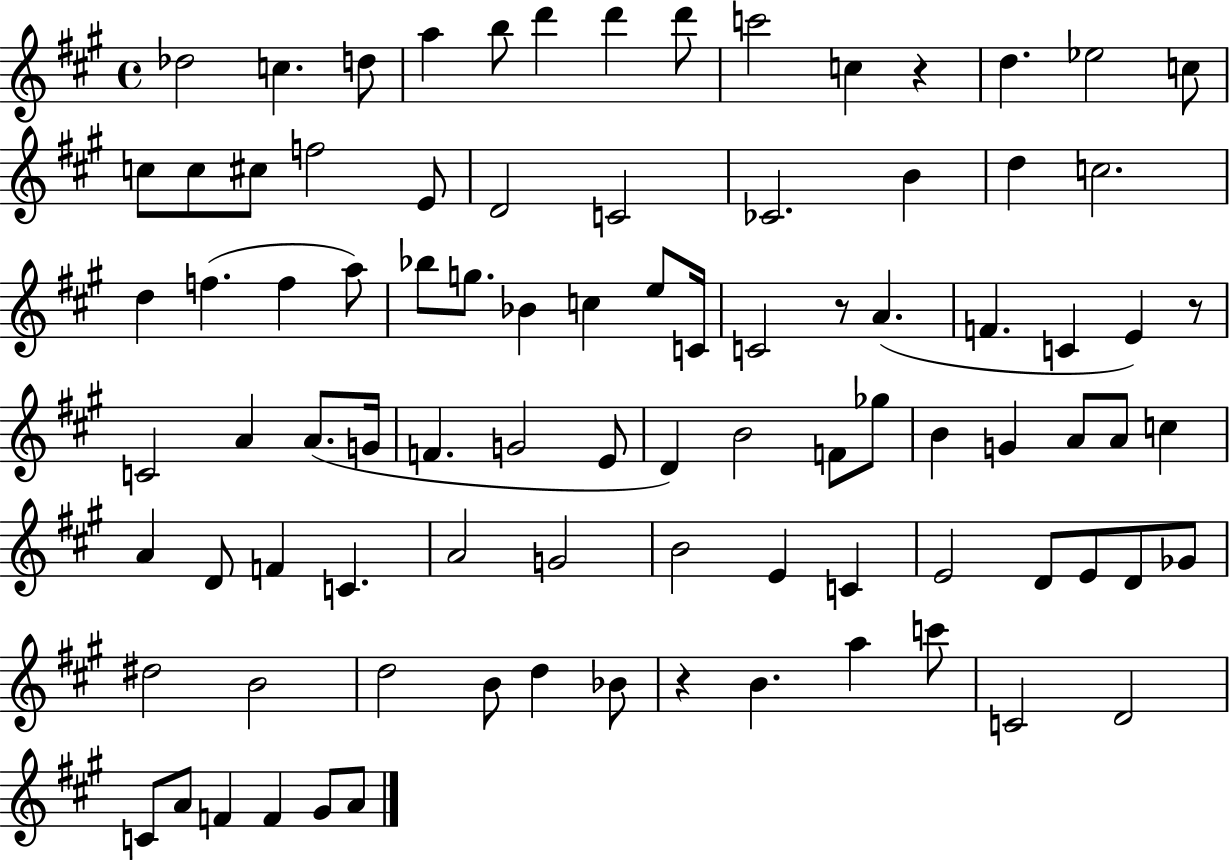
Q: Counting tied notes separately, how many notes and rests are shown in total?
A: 90